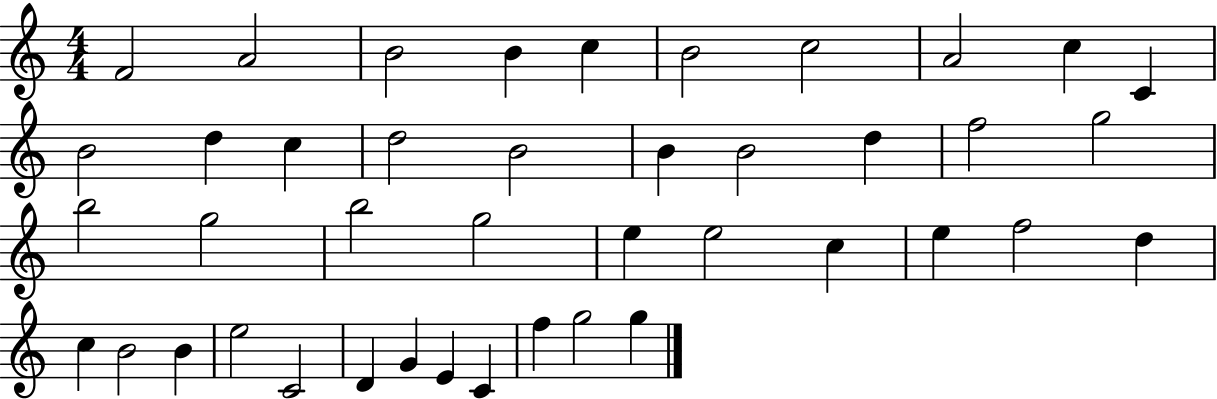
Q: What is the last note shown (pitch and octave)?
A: G5